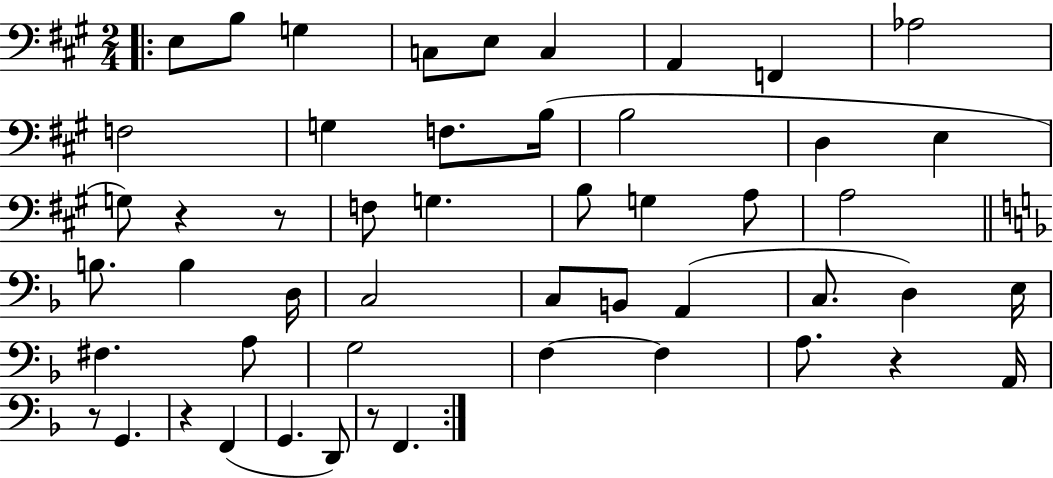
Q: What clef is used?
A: bass